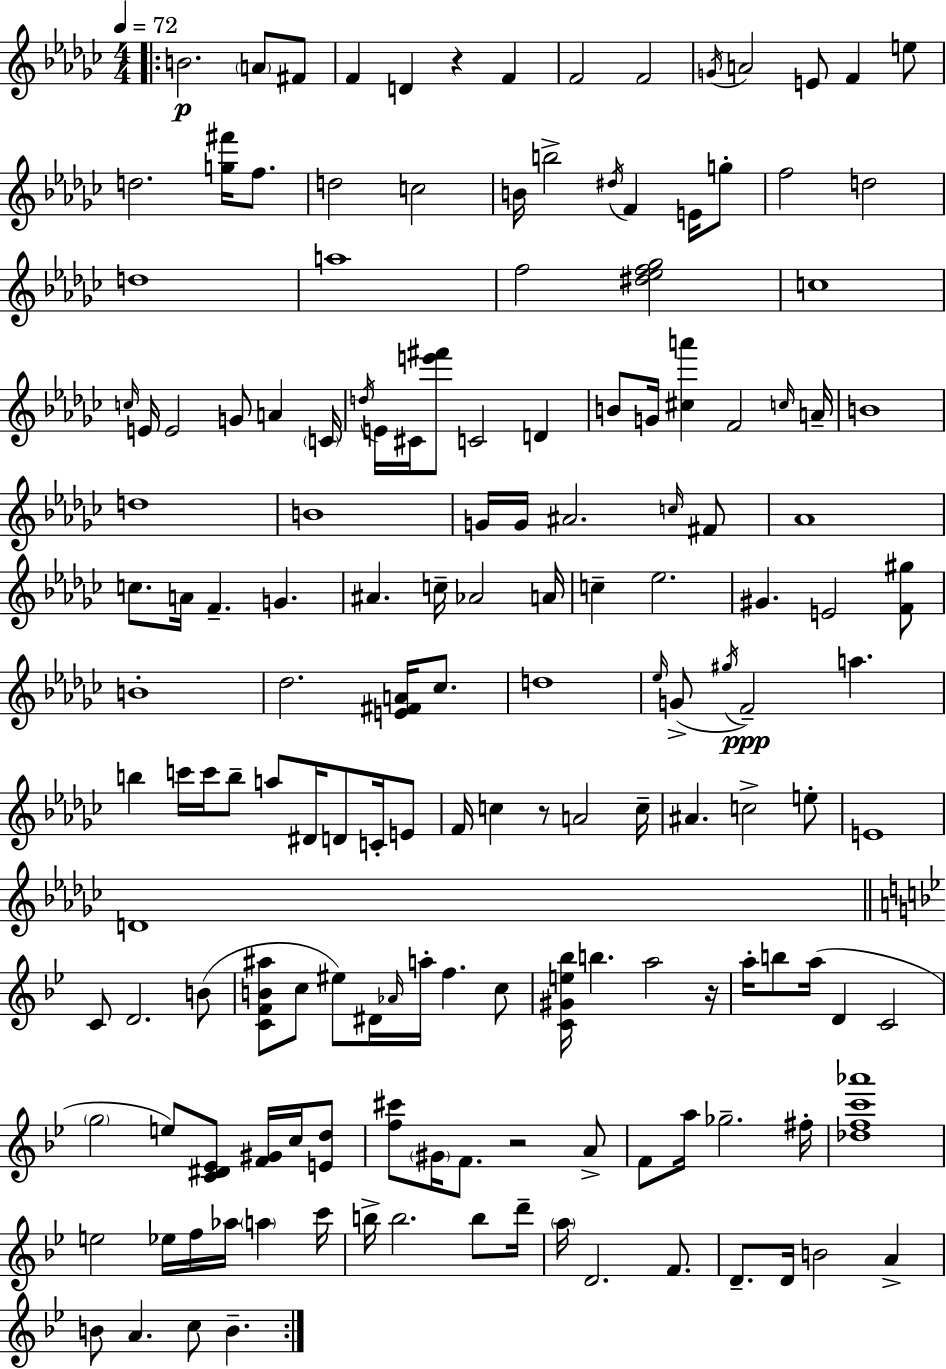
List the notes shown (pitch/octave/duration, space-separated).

B4/h. A4/e F#4/e F4/q D4/q R/q F4/q F4/h F4/h {G4/s} A4/h E4/e F4/q E5/e D5/h. [G5,F#6]/s F5/e. D5/h C5/h B4/s B5/h {D#5/s} F4/q E4/s G5/e F5/h D5/h D5/w A5/w F5/h [D#5,Eb5,F5,Gb5]/h C5/w {C5/s} E4/s E4/h G4/e A4/q C4/s {D5/s} E4/s C#4/s [E6,F#6]/e C4/h D4/q B4/e G4/s [C#5,A6]/q F4/h {C5/s} A4/s B4/w D5/w B4/w G4/s G4/s A#4/h. {C5/s} F#4/e Ab4/w C5/e. A4/s F4/q. G4/q. A#4/q. C5/s Ab4/h A4/s C5/q Eb5/h. G#4/q. E4/h [F4,G#5]/e B4/w Db5/h. [E4,F#4,A4]/s Cb5/e. D5/w {Eb5/s} G4/e {G#5/s} F4/h A5/q. B5/q C6/s C6/s B5/e A5/e D#4/s D4/e C4/s E4/e F4/s C5/q R/e A4/h C5/s A#4/q. C5/h E5/e E4/w D4/w C4/e D4/h. B4/e [C4,F4,B4,A#5]/e C5/e E#5/e D#4/s {Ab4/s} A5/s F5/q. C5/e [C4,G#4,E5,Bb5]/s B5/q. A5/h R/s A5/s B5/e A5/s D4/q C4/h G5/h E5/e [C4,D#4,Eb4]/e [F4,G#4]/s C5/s [E4,D5]/e [F5,C#6]/e G#4/s F4/e. R/h A4/e F4/e A5/s Gb5/h. F#5/s [Db5,F5,C6,Ab6]/w E5/h Eb5/s F5/s Ab5/s A5/q C6/s B5/s B5/h. B5/e D6/s A5/s D4/h. F4/e. D4/e. D4/s B4/h A4/q B4/e A4/q. C5/e B4/q.